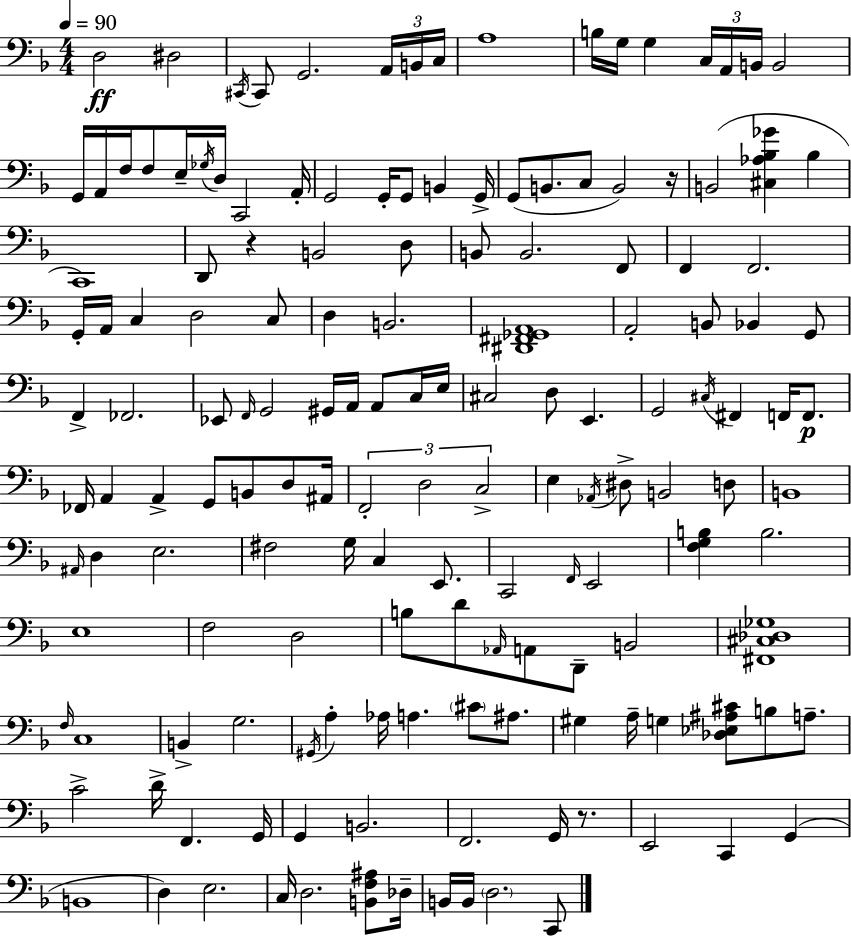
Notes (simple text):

D3/h D#3/h {C#2/s} C#2/e G2/h. 3(A2/s B2/s C3/s) A3/w B3/s G3/s G3/q 3(C3/s A2/s B2/s) B2/h G2/s A2/s F3/s F3/e E3/s {Gb3/s} D3/s C2/h A2/s G2/h G2/s G2/e B2/q G2/s G2/e B2/e. C3/e B2/h R/s B2/h [C#3,Ab3,Bb3,Gb4]/q Bb3/q C2/w D2/e R/q B2/h D3/e B2/e B2/h. F2/e F2/q F2/h. G2/s A2/s C3/q D3/h C3/e D3/q B2/h. [D#2,F#2,Gb2,A2]/w A2/h B2/e Bb2/q G2/e F2/q Fb2/h. Eb2/e {F2/s} G2/h G#2/s A2/s A2/e C3/s E3/s C#3/h D3/e E2/q. G2/h {C#3/s} F#2/q F2/s F2/e. Fb2/s A2/q A2/q G2/e B2/e D3/e A#2/s 3(F2/h D3/h C3/h) E3/q {Ab2/s} D#3/e B2/h D3/e B2/w {A#2/s} D3/q E3/h. F#3/h G3/s C3/q E2/e. C2/h {F2/s} E2/h [F3,G3,B3]/q B3/h. E3/w F3/h D3/h B3/e D4/e {Ab2/s} A2/e D2/e B2/h [F#2,C#3,Db3,Gb3]/w {F3/s} C3/w B2/q G3/h. {G#2/s} A3/q Ab3/s A3/q. C#4/e A#3/e. G#3/q A3/s G3/q [Db3,Eb3,A#3,C#4]/e B3/e A3/e. C4/h D4/s F2/q. G2/s G2/q B2/h. F2/h. G2/s R/e. E2/h C2/q G2/q B2/w D3/q E3/h. C3/s D3/h. [B2,F3,A#3]/e Db3/s B2/s B2/s D3/h. C2/e